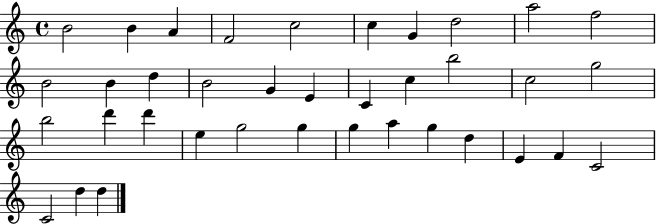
{
  \clef treble
  \time 4/4
  \defaultTimeSignature
  \key c \major
  b'2 b'4 a'4 | f'2 c''2 | c''4 g'4 d''2 | a''2 f''2 | \break b'2 b'4 d''4 | b'2 g'4 e'4 | c'4 c''4 b''2 | c''2 g''2 | \break b''2 d'''4 d'''4 | e''4 g''2 g''4 | g''4 a''4 g''4 d''4 | e'4 f'4 c'2 | \break c'2 d''4 d''4 | \bar "|."
}